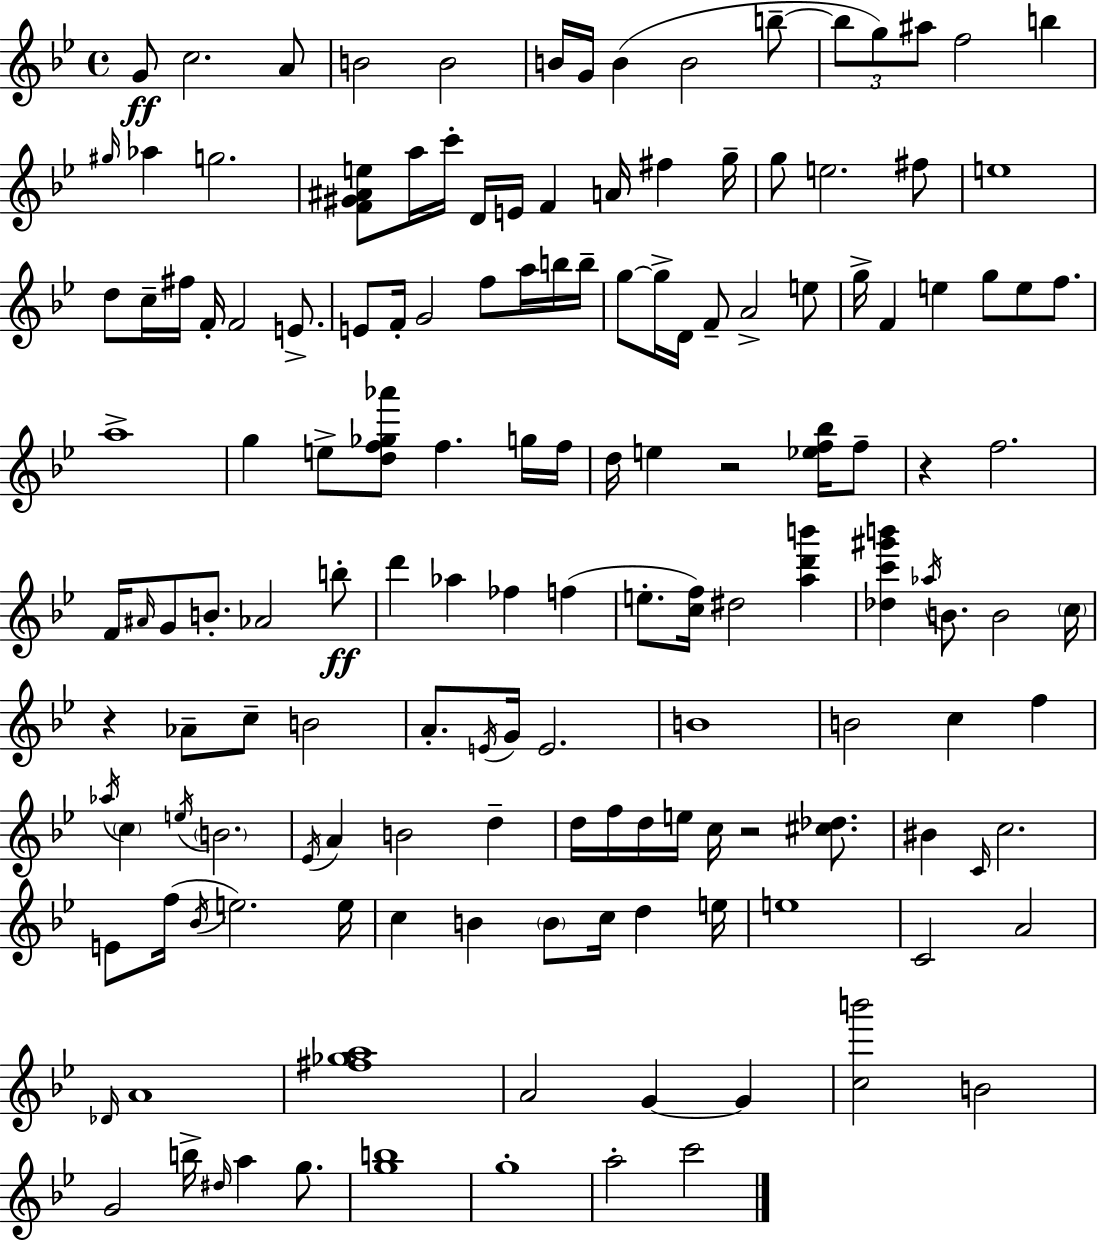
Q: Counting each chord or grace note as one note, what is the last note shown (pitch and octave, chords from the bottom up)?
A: C6